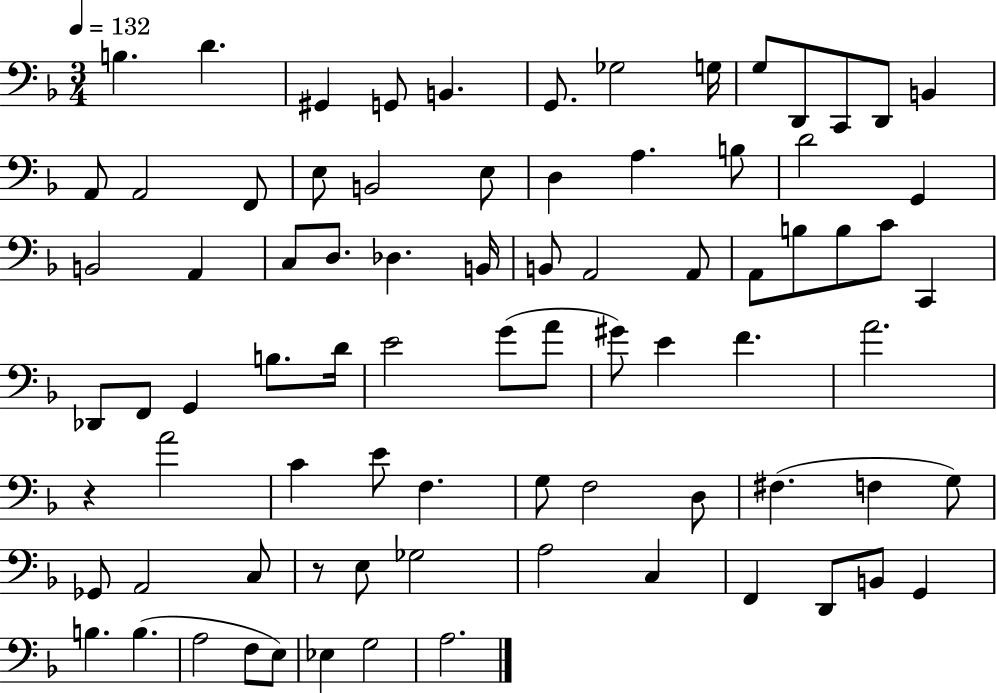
{
  \clef bass
  \numericTimeSignature
  \time 3/4
  \key f \major
  \tempo 4 = 132
  b4. d'4. | gis,4 g,8 b,4. | g,8. ges2 g16 | g8 d,8 c,8 d,8 b,4 | \break a,8 a,2 f,8 | e8 b,2 e8 | d4 a4. b8 | d'2 g,4 | \break b,2 a,4 | c8 d8. des4. b,16 | b,8 a,2 a,8 | a,8 b8 b8 c'8 c,4 | \break des,8 f,8 g,4 b8. d'16 | e'2 g'8( a'8 | gis'8) e'4 f'4. | a'2. | \break r4 a'2 | c'4 e'8 f4. | g8 f2 d8 | fis4.( f4 g8) | \break ges,8 a,2 c8 | r8 e8 ges2 | a2 c4 | f,4 d,8 b,8 g,4 | \break b4. b4.( | a2 f8 e8) | ees4 g2 | a2. | \break \bar "|."
}